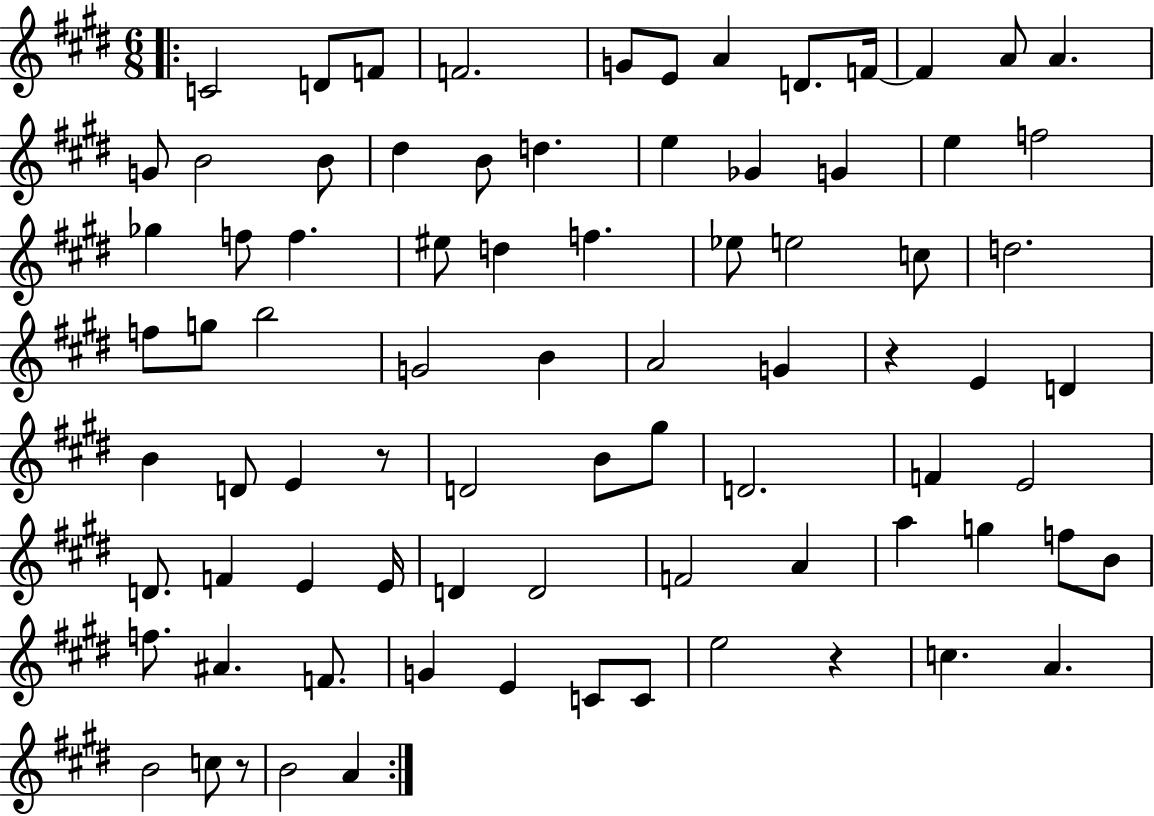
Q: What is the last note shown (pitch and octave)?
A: A4